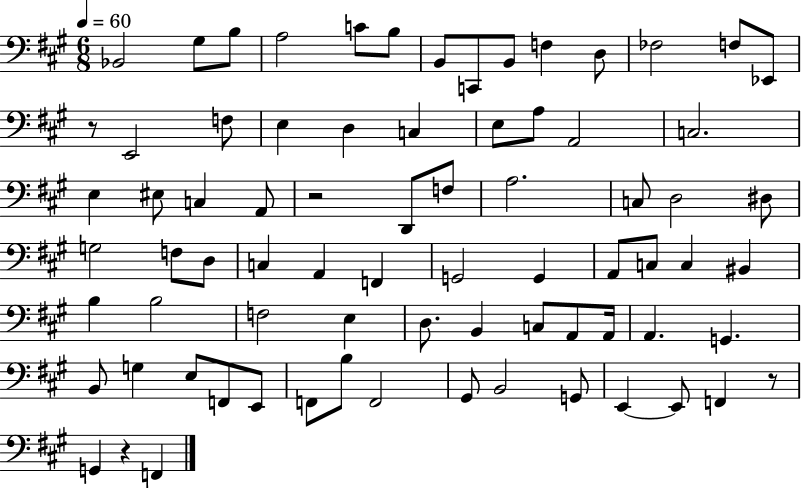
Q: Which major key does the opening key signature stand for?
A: A major